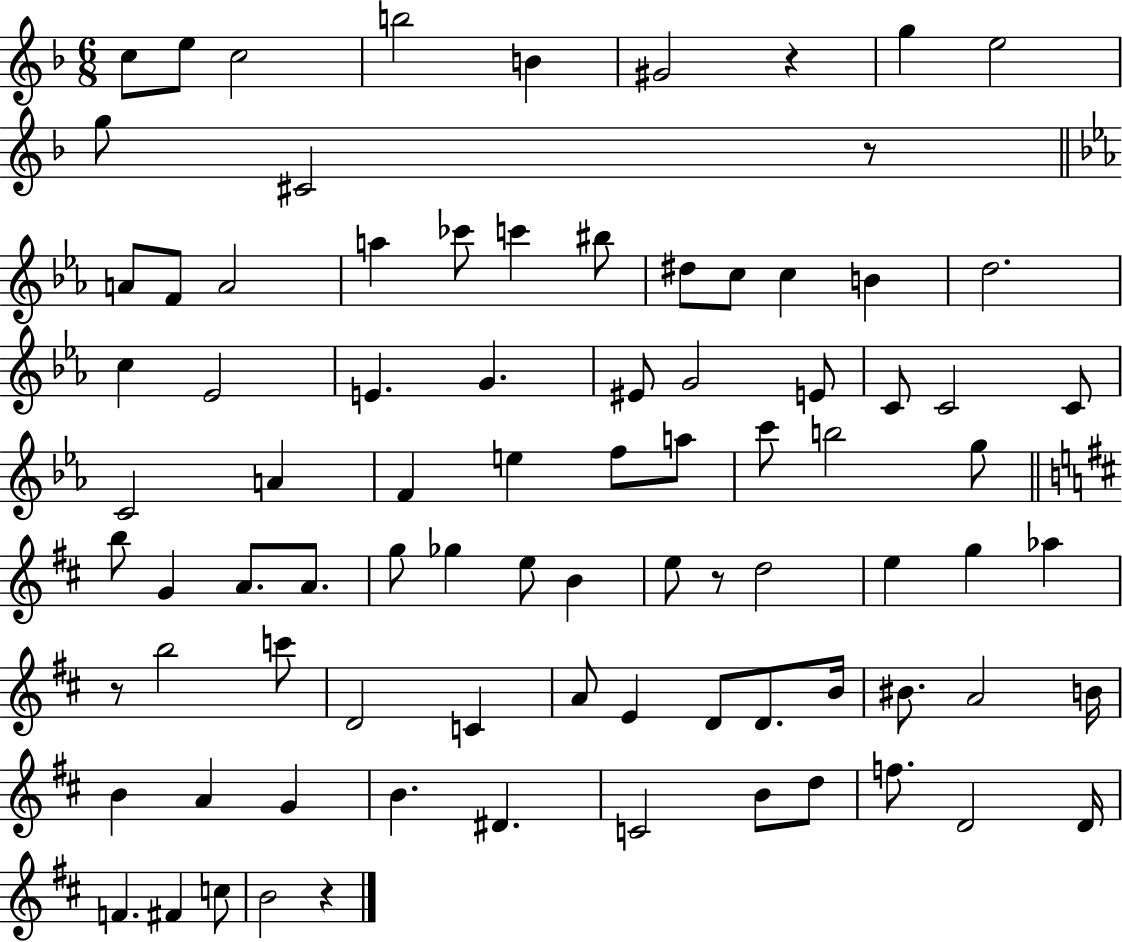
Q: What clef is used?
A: treble